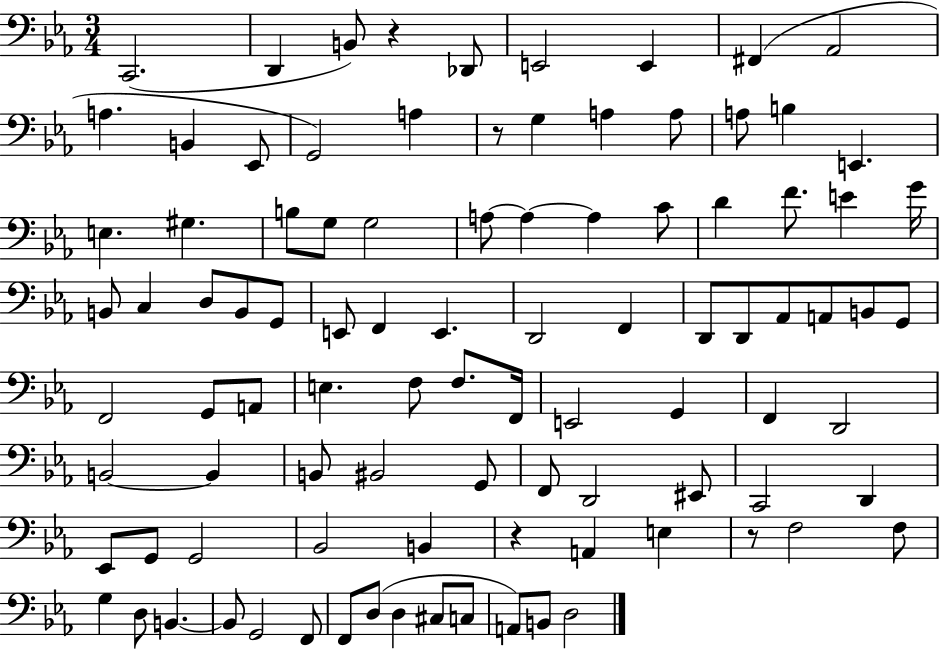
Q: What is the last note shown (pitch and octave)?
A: D3